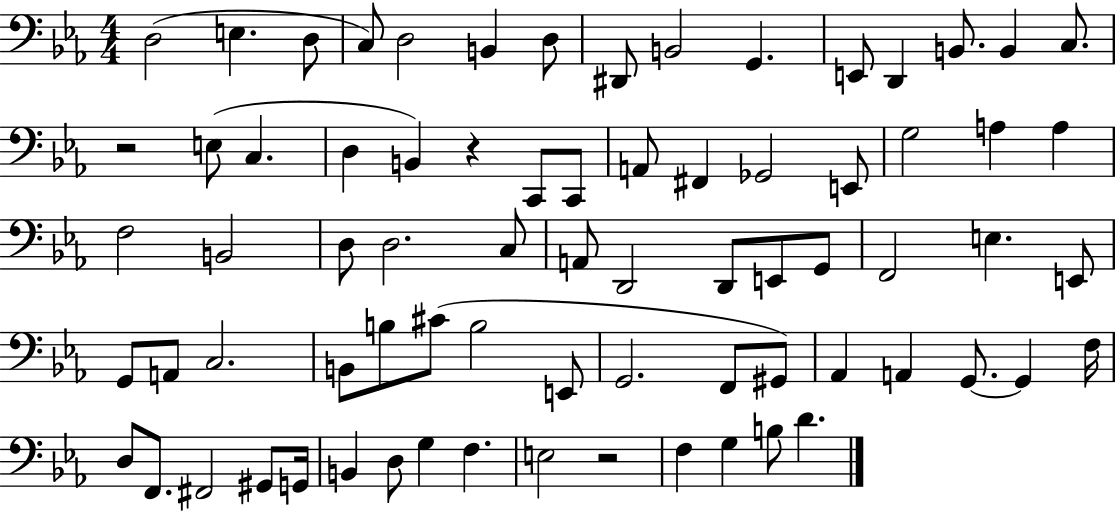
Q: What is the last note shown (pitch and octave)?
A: D4